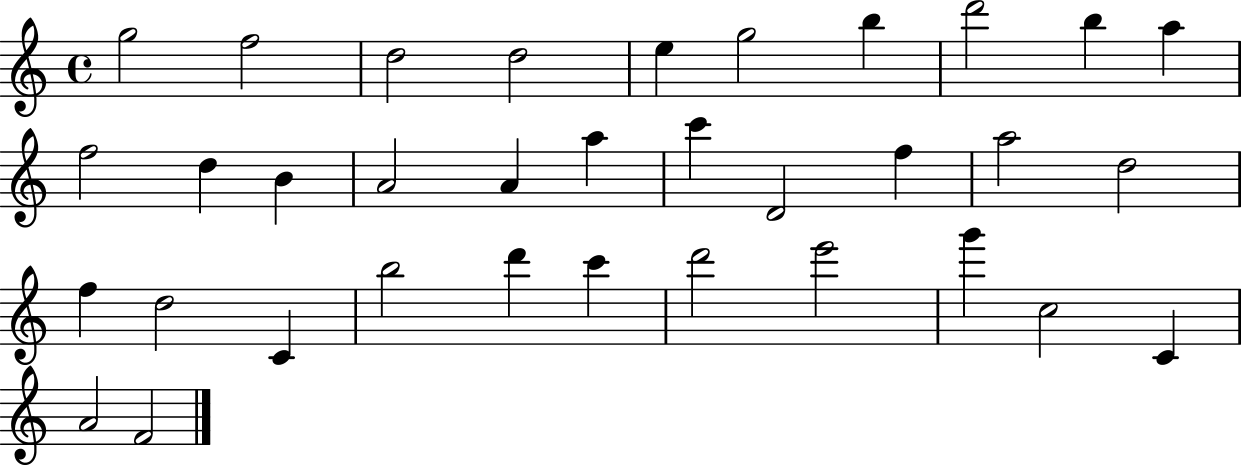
{
  \clef treble
  \time 4/4
  \defaultTimeSignature
  \key c \major
  g''2 f''2 | d''2 d''2 | e''4 g''2 b''4 | d'''2 b''4 a''4 | \break f''2 d''4 b'4 | a'2 a'4 a''4 | c'''4 d'2 f''4 | a''2 d''2 | \break f''4 d''2 c'4 | b''2 d'''4 c'''4 | d'''2 e'''2 | g'''4 c''2 c'4 | \break a'2 f'2 | \bar "|."
}